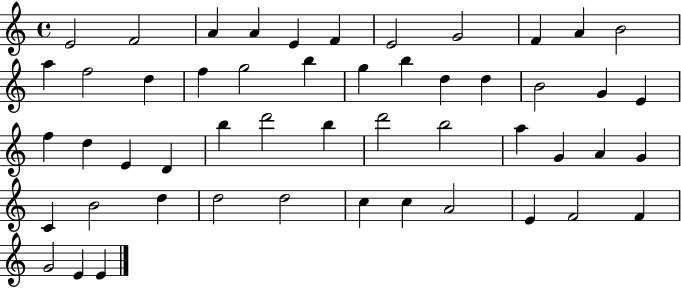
{
  \clef treble
  \time 4/4
  \defaultTimeSignature
  \key c \major
  e'2 f'2 | a'4 a'4 e'4 f'4 | e'2 g'2 | f'4 a'4 b'2 | \break a''4 f''2 d''4 | f''4 g''2 b''4 | g''4 b''4 d''4 d''4 | b'2 g'4 e'4 | \break f''4 d''4 e'4 d'4 | b''4 d'''2 b''4 | d'''2 b''2 | a''4 g'4 a'4 g'4 | \break c'4 b'2 d''4 | d''2 d''2 | c''4 c''4 a'2 | e'4 f'2 f'4 | \break g'2 e'4 e'4 | \bar "|."
}